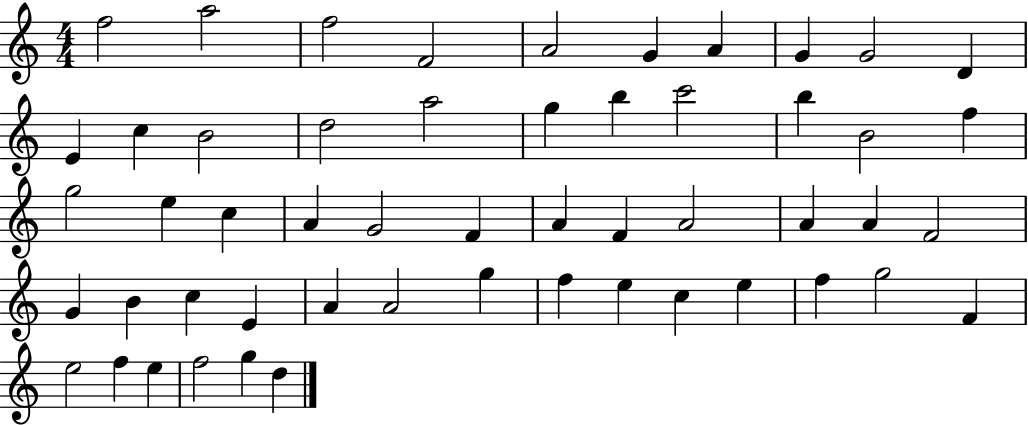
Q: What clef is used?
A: treble